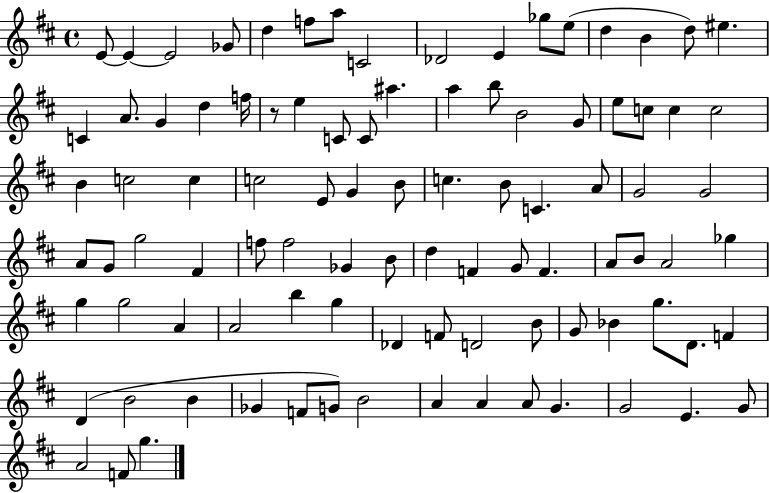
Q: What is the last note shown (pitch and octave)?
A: G5